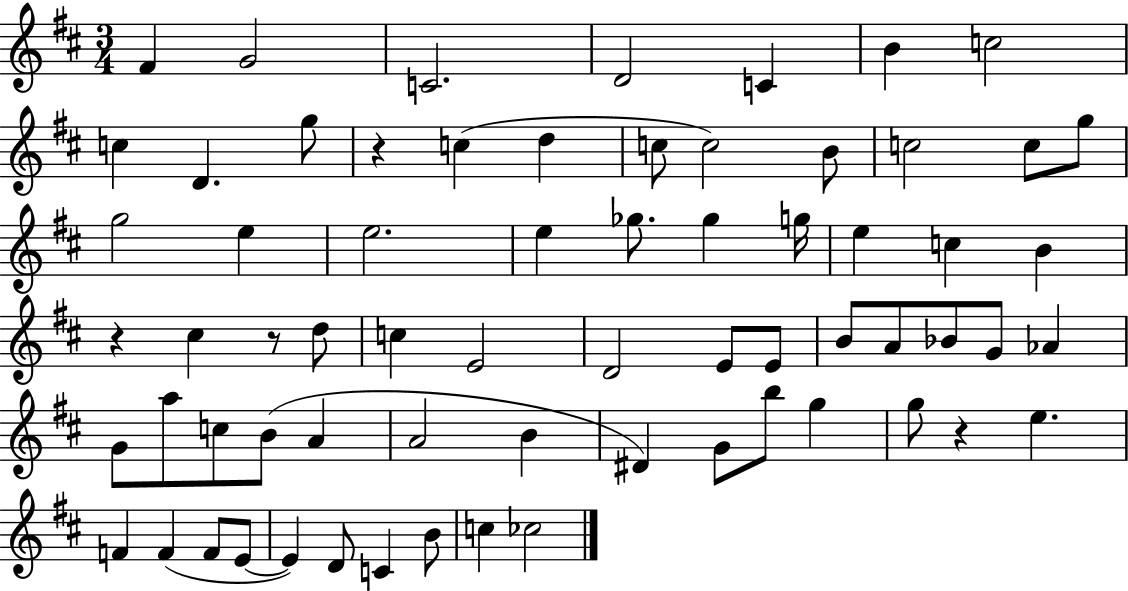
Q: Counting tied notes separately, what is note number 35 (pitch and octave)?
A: E4